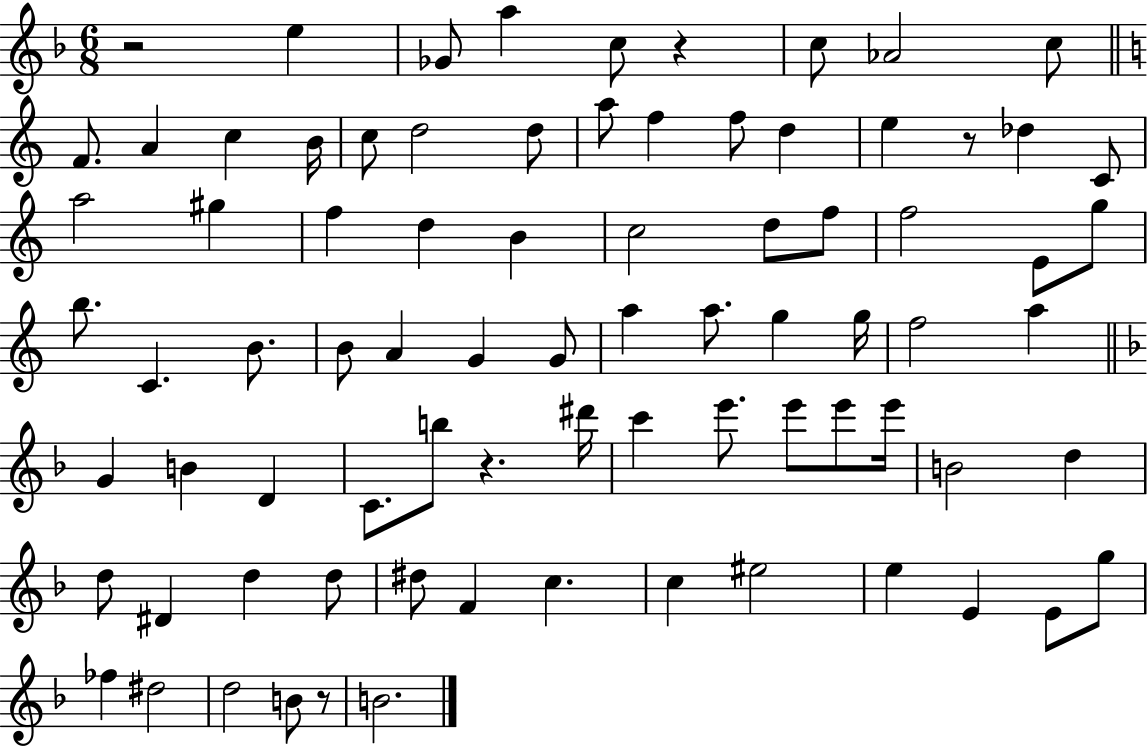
{
  \clef treble
  \numericTimeSignature
  \time 6/8
  \key f \major
  r2 e''4 | ges'8 a''4 c''8 r4 | c''8 aes'2 c''8 | \bar "||" \break \key c \major f'8. a'4 c''4 b'16 | c''8 d''2 d''8 | a''8 f''4 f''8 d''4 | e''4 r8 des''4 c'8 | \break a''2 gis''4 | f''4 d''4 b'4 | c''2 d''8 f''8 | f''2 e'8 g''8 | \break b''8. c'4. b'8. | b'8 a'4 g'4 g'8 | a''4 a''8. g''4 g''16 | f''2 a''4 | \break \bar "||" \break \key f \major g'4 b'4 d'4 | c'8. b''8 r4. dis'''16 | c'''4 e'''8. e'''8 e'''8 e'''16 | b'2 d''4 | \break d''8 dis'4 d''4 d''8 | dis''8 f'4 c''4. | c''4 eis''2 | e''4 e'4 e'8 g''8 | \break fes''4 dis''2 | d''2 b'8 r8 | b'2. | \bar "|."
}